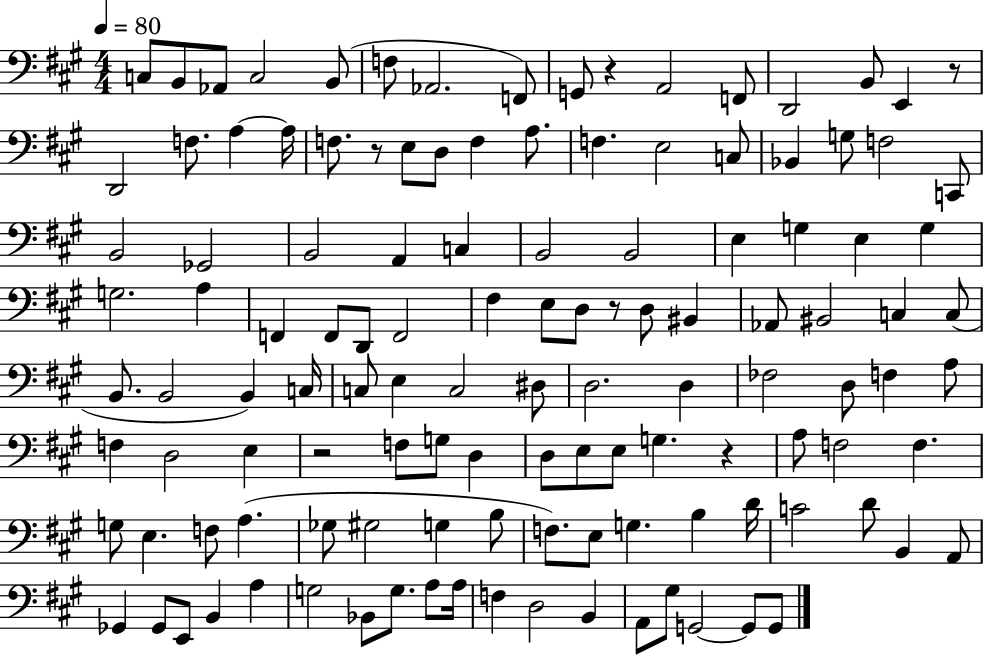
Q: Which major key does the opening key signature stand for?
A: A major